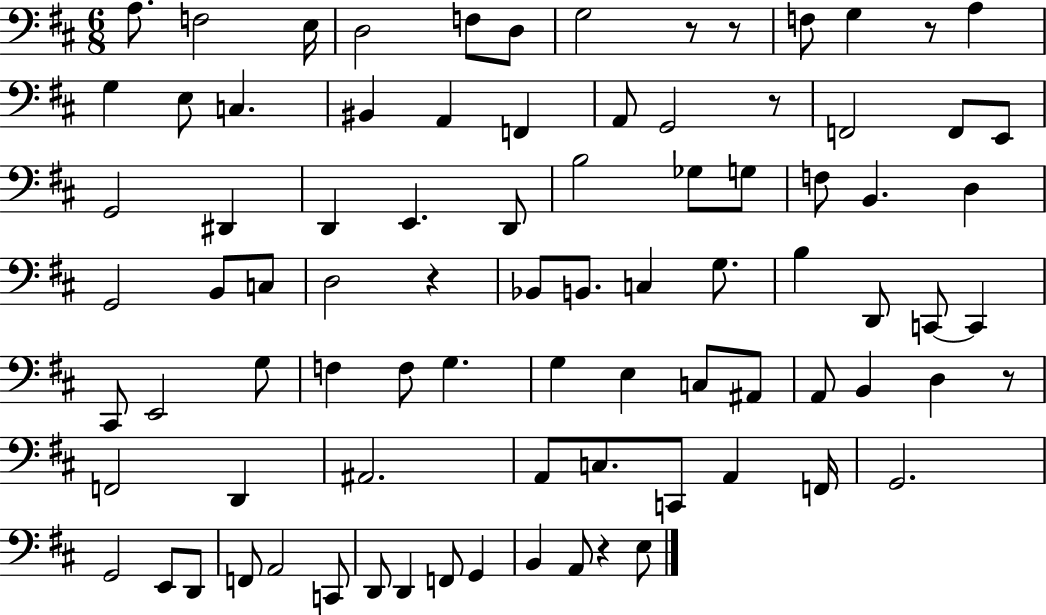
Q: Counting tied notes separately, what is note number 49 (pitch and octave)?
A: F3